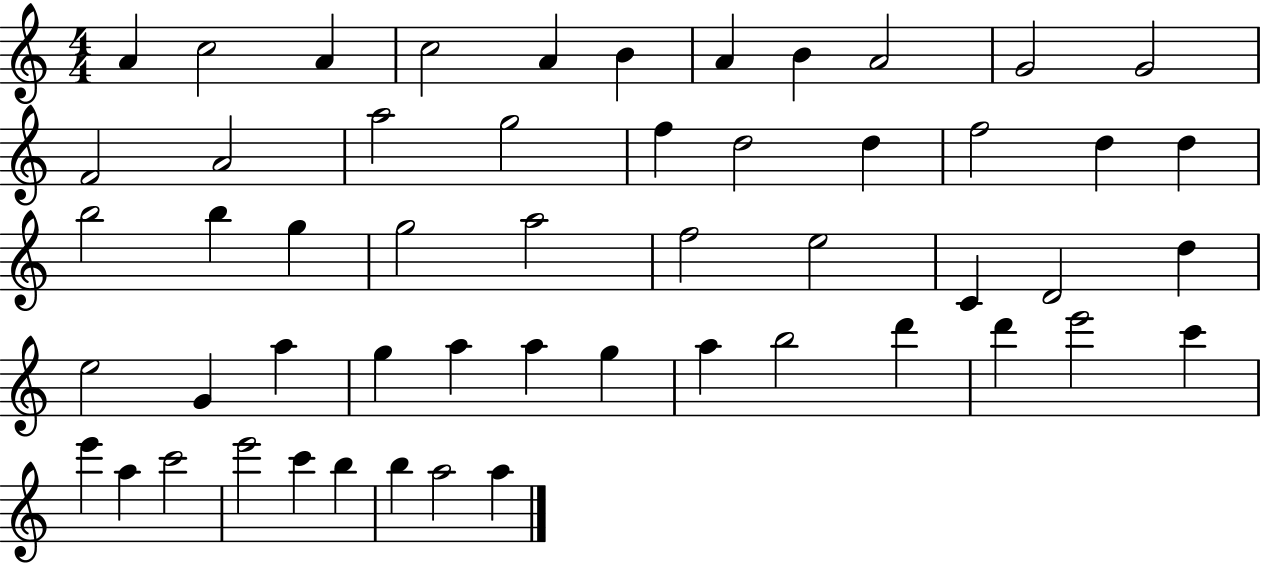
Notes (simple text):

A4/q C5/h A4/q C5/h A4/q B4/q A4/q B4/q A4/h G4/h G4/h F4/h A4/h A5/h G5/h F5/q D5/h D5/q F5/h D5/q D5/q B5/h B5/q G5/q G5/h A5/h F5/h E5/h C4/q D4/h D5/q E5/h G4/q A5/q G5/q A5/q A5/q G5/q A5/q B5/h D6/q D6/q E6/h C6/q E6/q A5/q C6/h E6/h C6/q B5/q B5/q A5/h A5/q